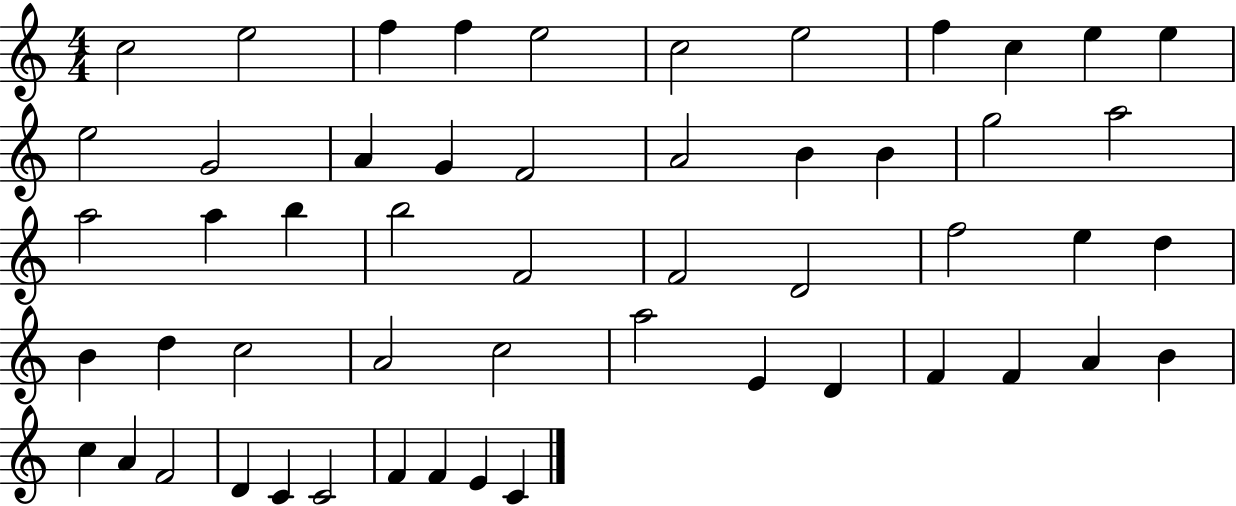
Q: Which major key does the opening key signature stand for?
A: C major